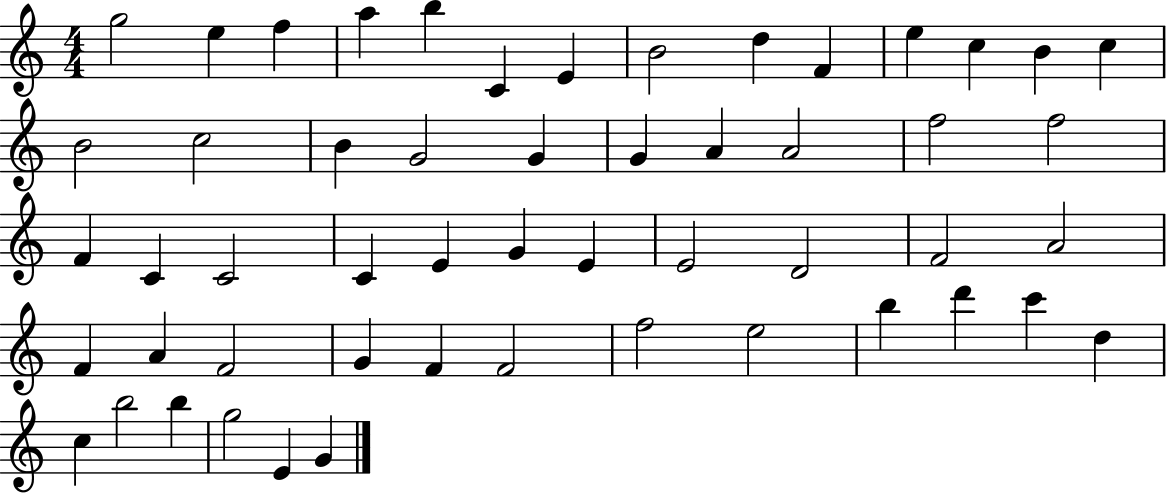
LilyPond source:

{
  \clef treble
  \numericTimeSignature
  \time 4/4
  \key c \major
  g''2 e''4 f''4 | a''4 b''4 c'4 e'4 | b'2 d''4 f'4 | e''4 c''4 b'4 c''4 | \break b'2 c''2 | b'4 g'2 g'4 | g'4 a'4 a'2 | f''2 f''2 | \break f'4 c'4 c'2 | c'4 e'4 g'4 e'4 | e'2 d'2 | f'2 a'2 | \break f'4 a'4 f'2 | g'4 f'4 f'2 | f''2 e''2 | b''4 d'''4 c'''4 d''4 | \break c''4 b''2 b''4 | g''2 e'4 g'4 | \bar "|."
}